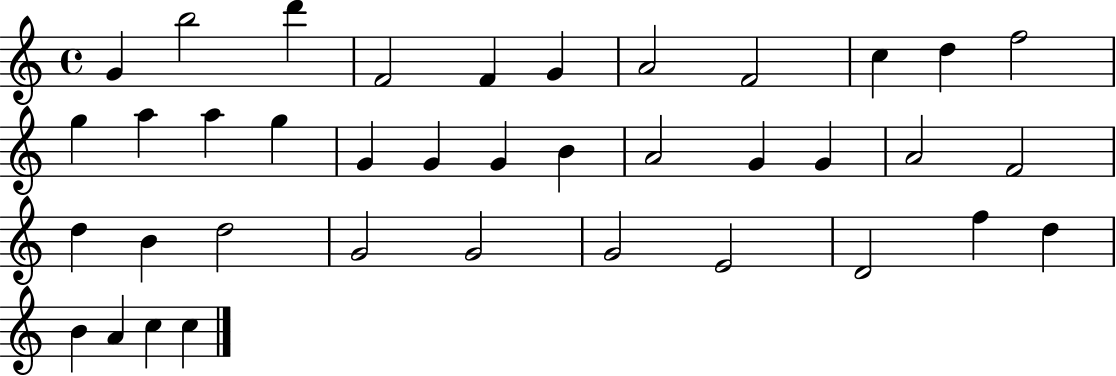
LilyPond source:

{
  \clef treble
  \time 4/4
  \defaultTimeSignature
  \key c \major
  g'4 b''2 d'''4 | f'2 f'4 g'4 | a'2 f'2 | c''4 d''4 f''2 | \break g''4 a''4 a''4 g''4 | g'4 g'4 g'4 b'4 | a'2 g'4 g'4 | a'2 f'2 | \break d''4 b'4 d''2 | g'2 g'2 | g'2 e'2 | d'2 f''4 d''4 | \break b'4 a'4 c''4 c''4 | \bar "|."
}